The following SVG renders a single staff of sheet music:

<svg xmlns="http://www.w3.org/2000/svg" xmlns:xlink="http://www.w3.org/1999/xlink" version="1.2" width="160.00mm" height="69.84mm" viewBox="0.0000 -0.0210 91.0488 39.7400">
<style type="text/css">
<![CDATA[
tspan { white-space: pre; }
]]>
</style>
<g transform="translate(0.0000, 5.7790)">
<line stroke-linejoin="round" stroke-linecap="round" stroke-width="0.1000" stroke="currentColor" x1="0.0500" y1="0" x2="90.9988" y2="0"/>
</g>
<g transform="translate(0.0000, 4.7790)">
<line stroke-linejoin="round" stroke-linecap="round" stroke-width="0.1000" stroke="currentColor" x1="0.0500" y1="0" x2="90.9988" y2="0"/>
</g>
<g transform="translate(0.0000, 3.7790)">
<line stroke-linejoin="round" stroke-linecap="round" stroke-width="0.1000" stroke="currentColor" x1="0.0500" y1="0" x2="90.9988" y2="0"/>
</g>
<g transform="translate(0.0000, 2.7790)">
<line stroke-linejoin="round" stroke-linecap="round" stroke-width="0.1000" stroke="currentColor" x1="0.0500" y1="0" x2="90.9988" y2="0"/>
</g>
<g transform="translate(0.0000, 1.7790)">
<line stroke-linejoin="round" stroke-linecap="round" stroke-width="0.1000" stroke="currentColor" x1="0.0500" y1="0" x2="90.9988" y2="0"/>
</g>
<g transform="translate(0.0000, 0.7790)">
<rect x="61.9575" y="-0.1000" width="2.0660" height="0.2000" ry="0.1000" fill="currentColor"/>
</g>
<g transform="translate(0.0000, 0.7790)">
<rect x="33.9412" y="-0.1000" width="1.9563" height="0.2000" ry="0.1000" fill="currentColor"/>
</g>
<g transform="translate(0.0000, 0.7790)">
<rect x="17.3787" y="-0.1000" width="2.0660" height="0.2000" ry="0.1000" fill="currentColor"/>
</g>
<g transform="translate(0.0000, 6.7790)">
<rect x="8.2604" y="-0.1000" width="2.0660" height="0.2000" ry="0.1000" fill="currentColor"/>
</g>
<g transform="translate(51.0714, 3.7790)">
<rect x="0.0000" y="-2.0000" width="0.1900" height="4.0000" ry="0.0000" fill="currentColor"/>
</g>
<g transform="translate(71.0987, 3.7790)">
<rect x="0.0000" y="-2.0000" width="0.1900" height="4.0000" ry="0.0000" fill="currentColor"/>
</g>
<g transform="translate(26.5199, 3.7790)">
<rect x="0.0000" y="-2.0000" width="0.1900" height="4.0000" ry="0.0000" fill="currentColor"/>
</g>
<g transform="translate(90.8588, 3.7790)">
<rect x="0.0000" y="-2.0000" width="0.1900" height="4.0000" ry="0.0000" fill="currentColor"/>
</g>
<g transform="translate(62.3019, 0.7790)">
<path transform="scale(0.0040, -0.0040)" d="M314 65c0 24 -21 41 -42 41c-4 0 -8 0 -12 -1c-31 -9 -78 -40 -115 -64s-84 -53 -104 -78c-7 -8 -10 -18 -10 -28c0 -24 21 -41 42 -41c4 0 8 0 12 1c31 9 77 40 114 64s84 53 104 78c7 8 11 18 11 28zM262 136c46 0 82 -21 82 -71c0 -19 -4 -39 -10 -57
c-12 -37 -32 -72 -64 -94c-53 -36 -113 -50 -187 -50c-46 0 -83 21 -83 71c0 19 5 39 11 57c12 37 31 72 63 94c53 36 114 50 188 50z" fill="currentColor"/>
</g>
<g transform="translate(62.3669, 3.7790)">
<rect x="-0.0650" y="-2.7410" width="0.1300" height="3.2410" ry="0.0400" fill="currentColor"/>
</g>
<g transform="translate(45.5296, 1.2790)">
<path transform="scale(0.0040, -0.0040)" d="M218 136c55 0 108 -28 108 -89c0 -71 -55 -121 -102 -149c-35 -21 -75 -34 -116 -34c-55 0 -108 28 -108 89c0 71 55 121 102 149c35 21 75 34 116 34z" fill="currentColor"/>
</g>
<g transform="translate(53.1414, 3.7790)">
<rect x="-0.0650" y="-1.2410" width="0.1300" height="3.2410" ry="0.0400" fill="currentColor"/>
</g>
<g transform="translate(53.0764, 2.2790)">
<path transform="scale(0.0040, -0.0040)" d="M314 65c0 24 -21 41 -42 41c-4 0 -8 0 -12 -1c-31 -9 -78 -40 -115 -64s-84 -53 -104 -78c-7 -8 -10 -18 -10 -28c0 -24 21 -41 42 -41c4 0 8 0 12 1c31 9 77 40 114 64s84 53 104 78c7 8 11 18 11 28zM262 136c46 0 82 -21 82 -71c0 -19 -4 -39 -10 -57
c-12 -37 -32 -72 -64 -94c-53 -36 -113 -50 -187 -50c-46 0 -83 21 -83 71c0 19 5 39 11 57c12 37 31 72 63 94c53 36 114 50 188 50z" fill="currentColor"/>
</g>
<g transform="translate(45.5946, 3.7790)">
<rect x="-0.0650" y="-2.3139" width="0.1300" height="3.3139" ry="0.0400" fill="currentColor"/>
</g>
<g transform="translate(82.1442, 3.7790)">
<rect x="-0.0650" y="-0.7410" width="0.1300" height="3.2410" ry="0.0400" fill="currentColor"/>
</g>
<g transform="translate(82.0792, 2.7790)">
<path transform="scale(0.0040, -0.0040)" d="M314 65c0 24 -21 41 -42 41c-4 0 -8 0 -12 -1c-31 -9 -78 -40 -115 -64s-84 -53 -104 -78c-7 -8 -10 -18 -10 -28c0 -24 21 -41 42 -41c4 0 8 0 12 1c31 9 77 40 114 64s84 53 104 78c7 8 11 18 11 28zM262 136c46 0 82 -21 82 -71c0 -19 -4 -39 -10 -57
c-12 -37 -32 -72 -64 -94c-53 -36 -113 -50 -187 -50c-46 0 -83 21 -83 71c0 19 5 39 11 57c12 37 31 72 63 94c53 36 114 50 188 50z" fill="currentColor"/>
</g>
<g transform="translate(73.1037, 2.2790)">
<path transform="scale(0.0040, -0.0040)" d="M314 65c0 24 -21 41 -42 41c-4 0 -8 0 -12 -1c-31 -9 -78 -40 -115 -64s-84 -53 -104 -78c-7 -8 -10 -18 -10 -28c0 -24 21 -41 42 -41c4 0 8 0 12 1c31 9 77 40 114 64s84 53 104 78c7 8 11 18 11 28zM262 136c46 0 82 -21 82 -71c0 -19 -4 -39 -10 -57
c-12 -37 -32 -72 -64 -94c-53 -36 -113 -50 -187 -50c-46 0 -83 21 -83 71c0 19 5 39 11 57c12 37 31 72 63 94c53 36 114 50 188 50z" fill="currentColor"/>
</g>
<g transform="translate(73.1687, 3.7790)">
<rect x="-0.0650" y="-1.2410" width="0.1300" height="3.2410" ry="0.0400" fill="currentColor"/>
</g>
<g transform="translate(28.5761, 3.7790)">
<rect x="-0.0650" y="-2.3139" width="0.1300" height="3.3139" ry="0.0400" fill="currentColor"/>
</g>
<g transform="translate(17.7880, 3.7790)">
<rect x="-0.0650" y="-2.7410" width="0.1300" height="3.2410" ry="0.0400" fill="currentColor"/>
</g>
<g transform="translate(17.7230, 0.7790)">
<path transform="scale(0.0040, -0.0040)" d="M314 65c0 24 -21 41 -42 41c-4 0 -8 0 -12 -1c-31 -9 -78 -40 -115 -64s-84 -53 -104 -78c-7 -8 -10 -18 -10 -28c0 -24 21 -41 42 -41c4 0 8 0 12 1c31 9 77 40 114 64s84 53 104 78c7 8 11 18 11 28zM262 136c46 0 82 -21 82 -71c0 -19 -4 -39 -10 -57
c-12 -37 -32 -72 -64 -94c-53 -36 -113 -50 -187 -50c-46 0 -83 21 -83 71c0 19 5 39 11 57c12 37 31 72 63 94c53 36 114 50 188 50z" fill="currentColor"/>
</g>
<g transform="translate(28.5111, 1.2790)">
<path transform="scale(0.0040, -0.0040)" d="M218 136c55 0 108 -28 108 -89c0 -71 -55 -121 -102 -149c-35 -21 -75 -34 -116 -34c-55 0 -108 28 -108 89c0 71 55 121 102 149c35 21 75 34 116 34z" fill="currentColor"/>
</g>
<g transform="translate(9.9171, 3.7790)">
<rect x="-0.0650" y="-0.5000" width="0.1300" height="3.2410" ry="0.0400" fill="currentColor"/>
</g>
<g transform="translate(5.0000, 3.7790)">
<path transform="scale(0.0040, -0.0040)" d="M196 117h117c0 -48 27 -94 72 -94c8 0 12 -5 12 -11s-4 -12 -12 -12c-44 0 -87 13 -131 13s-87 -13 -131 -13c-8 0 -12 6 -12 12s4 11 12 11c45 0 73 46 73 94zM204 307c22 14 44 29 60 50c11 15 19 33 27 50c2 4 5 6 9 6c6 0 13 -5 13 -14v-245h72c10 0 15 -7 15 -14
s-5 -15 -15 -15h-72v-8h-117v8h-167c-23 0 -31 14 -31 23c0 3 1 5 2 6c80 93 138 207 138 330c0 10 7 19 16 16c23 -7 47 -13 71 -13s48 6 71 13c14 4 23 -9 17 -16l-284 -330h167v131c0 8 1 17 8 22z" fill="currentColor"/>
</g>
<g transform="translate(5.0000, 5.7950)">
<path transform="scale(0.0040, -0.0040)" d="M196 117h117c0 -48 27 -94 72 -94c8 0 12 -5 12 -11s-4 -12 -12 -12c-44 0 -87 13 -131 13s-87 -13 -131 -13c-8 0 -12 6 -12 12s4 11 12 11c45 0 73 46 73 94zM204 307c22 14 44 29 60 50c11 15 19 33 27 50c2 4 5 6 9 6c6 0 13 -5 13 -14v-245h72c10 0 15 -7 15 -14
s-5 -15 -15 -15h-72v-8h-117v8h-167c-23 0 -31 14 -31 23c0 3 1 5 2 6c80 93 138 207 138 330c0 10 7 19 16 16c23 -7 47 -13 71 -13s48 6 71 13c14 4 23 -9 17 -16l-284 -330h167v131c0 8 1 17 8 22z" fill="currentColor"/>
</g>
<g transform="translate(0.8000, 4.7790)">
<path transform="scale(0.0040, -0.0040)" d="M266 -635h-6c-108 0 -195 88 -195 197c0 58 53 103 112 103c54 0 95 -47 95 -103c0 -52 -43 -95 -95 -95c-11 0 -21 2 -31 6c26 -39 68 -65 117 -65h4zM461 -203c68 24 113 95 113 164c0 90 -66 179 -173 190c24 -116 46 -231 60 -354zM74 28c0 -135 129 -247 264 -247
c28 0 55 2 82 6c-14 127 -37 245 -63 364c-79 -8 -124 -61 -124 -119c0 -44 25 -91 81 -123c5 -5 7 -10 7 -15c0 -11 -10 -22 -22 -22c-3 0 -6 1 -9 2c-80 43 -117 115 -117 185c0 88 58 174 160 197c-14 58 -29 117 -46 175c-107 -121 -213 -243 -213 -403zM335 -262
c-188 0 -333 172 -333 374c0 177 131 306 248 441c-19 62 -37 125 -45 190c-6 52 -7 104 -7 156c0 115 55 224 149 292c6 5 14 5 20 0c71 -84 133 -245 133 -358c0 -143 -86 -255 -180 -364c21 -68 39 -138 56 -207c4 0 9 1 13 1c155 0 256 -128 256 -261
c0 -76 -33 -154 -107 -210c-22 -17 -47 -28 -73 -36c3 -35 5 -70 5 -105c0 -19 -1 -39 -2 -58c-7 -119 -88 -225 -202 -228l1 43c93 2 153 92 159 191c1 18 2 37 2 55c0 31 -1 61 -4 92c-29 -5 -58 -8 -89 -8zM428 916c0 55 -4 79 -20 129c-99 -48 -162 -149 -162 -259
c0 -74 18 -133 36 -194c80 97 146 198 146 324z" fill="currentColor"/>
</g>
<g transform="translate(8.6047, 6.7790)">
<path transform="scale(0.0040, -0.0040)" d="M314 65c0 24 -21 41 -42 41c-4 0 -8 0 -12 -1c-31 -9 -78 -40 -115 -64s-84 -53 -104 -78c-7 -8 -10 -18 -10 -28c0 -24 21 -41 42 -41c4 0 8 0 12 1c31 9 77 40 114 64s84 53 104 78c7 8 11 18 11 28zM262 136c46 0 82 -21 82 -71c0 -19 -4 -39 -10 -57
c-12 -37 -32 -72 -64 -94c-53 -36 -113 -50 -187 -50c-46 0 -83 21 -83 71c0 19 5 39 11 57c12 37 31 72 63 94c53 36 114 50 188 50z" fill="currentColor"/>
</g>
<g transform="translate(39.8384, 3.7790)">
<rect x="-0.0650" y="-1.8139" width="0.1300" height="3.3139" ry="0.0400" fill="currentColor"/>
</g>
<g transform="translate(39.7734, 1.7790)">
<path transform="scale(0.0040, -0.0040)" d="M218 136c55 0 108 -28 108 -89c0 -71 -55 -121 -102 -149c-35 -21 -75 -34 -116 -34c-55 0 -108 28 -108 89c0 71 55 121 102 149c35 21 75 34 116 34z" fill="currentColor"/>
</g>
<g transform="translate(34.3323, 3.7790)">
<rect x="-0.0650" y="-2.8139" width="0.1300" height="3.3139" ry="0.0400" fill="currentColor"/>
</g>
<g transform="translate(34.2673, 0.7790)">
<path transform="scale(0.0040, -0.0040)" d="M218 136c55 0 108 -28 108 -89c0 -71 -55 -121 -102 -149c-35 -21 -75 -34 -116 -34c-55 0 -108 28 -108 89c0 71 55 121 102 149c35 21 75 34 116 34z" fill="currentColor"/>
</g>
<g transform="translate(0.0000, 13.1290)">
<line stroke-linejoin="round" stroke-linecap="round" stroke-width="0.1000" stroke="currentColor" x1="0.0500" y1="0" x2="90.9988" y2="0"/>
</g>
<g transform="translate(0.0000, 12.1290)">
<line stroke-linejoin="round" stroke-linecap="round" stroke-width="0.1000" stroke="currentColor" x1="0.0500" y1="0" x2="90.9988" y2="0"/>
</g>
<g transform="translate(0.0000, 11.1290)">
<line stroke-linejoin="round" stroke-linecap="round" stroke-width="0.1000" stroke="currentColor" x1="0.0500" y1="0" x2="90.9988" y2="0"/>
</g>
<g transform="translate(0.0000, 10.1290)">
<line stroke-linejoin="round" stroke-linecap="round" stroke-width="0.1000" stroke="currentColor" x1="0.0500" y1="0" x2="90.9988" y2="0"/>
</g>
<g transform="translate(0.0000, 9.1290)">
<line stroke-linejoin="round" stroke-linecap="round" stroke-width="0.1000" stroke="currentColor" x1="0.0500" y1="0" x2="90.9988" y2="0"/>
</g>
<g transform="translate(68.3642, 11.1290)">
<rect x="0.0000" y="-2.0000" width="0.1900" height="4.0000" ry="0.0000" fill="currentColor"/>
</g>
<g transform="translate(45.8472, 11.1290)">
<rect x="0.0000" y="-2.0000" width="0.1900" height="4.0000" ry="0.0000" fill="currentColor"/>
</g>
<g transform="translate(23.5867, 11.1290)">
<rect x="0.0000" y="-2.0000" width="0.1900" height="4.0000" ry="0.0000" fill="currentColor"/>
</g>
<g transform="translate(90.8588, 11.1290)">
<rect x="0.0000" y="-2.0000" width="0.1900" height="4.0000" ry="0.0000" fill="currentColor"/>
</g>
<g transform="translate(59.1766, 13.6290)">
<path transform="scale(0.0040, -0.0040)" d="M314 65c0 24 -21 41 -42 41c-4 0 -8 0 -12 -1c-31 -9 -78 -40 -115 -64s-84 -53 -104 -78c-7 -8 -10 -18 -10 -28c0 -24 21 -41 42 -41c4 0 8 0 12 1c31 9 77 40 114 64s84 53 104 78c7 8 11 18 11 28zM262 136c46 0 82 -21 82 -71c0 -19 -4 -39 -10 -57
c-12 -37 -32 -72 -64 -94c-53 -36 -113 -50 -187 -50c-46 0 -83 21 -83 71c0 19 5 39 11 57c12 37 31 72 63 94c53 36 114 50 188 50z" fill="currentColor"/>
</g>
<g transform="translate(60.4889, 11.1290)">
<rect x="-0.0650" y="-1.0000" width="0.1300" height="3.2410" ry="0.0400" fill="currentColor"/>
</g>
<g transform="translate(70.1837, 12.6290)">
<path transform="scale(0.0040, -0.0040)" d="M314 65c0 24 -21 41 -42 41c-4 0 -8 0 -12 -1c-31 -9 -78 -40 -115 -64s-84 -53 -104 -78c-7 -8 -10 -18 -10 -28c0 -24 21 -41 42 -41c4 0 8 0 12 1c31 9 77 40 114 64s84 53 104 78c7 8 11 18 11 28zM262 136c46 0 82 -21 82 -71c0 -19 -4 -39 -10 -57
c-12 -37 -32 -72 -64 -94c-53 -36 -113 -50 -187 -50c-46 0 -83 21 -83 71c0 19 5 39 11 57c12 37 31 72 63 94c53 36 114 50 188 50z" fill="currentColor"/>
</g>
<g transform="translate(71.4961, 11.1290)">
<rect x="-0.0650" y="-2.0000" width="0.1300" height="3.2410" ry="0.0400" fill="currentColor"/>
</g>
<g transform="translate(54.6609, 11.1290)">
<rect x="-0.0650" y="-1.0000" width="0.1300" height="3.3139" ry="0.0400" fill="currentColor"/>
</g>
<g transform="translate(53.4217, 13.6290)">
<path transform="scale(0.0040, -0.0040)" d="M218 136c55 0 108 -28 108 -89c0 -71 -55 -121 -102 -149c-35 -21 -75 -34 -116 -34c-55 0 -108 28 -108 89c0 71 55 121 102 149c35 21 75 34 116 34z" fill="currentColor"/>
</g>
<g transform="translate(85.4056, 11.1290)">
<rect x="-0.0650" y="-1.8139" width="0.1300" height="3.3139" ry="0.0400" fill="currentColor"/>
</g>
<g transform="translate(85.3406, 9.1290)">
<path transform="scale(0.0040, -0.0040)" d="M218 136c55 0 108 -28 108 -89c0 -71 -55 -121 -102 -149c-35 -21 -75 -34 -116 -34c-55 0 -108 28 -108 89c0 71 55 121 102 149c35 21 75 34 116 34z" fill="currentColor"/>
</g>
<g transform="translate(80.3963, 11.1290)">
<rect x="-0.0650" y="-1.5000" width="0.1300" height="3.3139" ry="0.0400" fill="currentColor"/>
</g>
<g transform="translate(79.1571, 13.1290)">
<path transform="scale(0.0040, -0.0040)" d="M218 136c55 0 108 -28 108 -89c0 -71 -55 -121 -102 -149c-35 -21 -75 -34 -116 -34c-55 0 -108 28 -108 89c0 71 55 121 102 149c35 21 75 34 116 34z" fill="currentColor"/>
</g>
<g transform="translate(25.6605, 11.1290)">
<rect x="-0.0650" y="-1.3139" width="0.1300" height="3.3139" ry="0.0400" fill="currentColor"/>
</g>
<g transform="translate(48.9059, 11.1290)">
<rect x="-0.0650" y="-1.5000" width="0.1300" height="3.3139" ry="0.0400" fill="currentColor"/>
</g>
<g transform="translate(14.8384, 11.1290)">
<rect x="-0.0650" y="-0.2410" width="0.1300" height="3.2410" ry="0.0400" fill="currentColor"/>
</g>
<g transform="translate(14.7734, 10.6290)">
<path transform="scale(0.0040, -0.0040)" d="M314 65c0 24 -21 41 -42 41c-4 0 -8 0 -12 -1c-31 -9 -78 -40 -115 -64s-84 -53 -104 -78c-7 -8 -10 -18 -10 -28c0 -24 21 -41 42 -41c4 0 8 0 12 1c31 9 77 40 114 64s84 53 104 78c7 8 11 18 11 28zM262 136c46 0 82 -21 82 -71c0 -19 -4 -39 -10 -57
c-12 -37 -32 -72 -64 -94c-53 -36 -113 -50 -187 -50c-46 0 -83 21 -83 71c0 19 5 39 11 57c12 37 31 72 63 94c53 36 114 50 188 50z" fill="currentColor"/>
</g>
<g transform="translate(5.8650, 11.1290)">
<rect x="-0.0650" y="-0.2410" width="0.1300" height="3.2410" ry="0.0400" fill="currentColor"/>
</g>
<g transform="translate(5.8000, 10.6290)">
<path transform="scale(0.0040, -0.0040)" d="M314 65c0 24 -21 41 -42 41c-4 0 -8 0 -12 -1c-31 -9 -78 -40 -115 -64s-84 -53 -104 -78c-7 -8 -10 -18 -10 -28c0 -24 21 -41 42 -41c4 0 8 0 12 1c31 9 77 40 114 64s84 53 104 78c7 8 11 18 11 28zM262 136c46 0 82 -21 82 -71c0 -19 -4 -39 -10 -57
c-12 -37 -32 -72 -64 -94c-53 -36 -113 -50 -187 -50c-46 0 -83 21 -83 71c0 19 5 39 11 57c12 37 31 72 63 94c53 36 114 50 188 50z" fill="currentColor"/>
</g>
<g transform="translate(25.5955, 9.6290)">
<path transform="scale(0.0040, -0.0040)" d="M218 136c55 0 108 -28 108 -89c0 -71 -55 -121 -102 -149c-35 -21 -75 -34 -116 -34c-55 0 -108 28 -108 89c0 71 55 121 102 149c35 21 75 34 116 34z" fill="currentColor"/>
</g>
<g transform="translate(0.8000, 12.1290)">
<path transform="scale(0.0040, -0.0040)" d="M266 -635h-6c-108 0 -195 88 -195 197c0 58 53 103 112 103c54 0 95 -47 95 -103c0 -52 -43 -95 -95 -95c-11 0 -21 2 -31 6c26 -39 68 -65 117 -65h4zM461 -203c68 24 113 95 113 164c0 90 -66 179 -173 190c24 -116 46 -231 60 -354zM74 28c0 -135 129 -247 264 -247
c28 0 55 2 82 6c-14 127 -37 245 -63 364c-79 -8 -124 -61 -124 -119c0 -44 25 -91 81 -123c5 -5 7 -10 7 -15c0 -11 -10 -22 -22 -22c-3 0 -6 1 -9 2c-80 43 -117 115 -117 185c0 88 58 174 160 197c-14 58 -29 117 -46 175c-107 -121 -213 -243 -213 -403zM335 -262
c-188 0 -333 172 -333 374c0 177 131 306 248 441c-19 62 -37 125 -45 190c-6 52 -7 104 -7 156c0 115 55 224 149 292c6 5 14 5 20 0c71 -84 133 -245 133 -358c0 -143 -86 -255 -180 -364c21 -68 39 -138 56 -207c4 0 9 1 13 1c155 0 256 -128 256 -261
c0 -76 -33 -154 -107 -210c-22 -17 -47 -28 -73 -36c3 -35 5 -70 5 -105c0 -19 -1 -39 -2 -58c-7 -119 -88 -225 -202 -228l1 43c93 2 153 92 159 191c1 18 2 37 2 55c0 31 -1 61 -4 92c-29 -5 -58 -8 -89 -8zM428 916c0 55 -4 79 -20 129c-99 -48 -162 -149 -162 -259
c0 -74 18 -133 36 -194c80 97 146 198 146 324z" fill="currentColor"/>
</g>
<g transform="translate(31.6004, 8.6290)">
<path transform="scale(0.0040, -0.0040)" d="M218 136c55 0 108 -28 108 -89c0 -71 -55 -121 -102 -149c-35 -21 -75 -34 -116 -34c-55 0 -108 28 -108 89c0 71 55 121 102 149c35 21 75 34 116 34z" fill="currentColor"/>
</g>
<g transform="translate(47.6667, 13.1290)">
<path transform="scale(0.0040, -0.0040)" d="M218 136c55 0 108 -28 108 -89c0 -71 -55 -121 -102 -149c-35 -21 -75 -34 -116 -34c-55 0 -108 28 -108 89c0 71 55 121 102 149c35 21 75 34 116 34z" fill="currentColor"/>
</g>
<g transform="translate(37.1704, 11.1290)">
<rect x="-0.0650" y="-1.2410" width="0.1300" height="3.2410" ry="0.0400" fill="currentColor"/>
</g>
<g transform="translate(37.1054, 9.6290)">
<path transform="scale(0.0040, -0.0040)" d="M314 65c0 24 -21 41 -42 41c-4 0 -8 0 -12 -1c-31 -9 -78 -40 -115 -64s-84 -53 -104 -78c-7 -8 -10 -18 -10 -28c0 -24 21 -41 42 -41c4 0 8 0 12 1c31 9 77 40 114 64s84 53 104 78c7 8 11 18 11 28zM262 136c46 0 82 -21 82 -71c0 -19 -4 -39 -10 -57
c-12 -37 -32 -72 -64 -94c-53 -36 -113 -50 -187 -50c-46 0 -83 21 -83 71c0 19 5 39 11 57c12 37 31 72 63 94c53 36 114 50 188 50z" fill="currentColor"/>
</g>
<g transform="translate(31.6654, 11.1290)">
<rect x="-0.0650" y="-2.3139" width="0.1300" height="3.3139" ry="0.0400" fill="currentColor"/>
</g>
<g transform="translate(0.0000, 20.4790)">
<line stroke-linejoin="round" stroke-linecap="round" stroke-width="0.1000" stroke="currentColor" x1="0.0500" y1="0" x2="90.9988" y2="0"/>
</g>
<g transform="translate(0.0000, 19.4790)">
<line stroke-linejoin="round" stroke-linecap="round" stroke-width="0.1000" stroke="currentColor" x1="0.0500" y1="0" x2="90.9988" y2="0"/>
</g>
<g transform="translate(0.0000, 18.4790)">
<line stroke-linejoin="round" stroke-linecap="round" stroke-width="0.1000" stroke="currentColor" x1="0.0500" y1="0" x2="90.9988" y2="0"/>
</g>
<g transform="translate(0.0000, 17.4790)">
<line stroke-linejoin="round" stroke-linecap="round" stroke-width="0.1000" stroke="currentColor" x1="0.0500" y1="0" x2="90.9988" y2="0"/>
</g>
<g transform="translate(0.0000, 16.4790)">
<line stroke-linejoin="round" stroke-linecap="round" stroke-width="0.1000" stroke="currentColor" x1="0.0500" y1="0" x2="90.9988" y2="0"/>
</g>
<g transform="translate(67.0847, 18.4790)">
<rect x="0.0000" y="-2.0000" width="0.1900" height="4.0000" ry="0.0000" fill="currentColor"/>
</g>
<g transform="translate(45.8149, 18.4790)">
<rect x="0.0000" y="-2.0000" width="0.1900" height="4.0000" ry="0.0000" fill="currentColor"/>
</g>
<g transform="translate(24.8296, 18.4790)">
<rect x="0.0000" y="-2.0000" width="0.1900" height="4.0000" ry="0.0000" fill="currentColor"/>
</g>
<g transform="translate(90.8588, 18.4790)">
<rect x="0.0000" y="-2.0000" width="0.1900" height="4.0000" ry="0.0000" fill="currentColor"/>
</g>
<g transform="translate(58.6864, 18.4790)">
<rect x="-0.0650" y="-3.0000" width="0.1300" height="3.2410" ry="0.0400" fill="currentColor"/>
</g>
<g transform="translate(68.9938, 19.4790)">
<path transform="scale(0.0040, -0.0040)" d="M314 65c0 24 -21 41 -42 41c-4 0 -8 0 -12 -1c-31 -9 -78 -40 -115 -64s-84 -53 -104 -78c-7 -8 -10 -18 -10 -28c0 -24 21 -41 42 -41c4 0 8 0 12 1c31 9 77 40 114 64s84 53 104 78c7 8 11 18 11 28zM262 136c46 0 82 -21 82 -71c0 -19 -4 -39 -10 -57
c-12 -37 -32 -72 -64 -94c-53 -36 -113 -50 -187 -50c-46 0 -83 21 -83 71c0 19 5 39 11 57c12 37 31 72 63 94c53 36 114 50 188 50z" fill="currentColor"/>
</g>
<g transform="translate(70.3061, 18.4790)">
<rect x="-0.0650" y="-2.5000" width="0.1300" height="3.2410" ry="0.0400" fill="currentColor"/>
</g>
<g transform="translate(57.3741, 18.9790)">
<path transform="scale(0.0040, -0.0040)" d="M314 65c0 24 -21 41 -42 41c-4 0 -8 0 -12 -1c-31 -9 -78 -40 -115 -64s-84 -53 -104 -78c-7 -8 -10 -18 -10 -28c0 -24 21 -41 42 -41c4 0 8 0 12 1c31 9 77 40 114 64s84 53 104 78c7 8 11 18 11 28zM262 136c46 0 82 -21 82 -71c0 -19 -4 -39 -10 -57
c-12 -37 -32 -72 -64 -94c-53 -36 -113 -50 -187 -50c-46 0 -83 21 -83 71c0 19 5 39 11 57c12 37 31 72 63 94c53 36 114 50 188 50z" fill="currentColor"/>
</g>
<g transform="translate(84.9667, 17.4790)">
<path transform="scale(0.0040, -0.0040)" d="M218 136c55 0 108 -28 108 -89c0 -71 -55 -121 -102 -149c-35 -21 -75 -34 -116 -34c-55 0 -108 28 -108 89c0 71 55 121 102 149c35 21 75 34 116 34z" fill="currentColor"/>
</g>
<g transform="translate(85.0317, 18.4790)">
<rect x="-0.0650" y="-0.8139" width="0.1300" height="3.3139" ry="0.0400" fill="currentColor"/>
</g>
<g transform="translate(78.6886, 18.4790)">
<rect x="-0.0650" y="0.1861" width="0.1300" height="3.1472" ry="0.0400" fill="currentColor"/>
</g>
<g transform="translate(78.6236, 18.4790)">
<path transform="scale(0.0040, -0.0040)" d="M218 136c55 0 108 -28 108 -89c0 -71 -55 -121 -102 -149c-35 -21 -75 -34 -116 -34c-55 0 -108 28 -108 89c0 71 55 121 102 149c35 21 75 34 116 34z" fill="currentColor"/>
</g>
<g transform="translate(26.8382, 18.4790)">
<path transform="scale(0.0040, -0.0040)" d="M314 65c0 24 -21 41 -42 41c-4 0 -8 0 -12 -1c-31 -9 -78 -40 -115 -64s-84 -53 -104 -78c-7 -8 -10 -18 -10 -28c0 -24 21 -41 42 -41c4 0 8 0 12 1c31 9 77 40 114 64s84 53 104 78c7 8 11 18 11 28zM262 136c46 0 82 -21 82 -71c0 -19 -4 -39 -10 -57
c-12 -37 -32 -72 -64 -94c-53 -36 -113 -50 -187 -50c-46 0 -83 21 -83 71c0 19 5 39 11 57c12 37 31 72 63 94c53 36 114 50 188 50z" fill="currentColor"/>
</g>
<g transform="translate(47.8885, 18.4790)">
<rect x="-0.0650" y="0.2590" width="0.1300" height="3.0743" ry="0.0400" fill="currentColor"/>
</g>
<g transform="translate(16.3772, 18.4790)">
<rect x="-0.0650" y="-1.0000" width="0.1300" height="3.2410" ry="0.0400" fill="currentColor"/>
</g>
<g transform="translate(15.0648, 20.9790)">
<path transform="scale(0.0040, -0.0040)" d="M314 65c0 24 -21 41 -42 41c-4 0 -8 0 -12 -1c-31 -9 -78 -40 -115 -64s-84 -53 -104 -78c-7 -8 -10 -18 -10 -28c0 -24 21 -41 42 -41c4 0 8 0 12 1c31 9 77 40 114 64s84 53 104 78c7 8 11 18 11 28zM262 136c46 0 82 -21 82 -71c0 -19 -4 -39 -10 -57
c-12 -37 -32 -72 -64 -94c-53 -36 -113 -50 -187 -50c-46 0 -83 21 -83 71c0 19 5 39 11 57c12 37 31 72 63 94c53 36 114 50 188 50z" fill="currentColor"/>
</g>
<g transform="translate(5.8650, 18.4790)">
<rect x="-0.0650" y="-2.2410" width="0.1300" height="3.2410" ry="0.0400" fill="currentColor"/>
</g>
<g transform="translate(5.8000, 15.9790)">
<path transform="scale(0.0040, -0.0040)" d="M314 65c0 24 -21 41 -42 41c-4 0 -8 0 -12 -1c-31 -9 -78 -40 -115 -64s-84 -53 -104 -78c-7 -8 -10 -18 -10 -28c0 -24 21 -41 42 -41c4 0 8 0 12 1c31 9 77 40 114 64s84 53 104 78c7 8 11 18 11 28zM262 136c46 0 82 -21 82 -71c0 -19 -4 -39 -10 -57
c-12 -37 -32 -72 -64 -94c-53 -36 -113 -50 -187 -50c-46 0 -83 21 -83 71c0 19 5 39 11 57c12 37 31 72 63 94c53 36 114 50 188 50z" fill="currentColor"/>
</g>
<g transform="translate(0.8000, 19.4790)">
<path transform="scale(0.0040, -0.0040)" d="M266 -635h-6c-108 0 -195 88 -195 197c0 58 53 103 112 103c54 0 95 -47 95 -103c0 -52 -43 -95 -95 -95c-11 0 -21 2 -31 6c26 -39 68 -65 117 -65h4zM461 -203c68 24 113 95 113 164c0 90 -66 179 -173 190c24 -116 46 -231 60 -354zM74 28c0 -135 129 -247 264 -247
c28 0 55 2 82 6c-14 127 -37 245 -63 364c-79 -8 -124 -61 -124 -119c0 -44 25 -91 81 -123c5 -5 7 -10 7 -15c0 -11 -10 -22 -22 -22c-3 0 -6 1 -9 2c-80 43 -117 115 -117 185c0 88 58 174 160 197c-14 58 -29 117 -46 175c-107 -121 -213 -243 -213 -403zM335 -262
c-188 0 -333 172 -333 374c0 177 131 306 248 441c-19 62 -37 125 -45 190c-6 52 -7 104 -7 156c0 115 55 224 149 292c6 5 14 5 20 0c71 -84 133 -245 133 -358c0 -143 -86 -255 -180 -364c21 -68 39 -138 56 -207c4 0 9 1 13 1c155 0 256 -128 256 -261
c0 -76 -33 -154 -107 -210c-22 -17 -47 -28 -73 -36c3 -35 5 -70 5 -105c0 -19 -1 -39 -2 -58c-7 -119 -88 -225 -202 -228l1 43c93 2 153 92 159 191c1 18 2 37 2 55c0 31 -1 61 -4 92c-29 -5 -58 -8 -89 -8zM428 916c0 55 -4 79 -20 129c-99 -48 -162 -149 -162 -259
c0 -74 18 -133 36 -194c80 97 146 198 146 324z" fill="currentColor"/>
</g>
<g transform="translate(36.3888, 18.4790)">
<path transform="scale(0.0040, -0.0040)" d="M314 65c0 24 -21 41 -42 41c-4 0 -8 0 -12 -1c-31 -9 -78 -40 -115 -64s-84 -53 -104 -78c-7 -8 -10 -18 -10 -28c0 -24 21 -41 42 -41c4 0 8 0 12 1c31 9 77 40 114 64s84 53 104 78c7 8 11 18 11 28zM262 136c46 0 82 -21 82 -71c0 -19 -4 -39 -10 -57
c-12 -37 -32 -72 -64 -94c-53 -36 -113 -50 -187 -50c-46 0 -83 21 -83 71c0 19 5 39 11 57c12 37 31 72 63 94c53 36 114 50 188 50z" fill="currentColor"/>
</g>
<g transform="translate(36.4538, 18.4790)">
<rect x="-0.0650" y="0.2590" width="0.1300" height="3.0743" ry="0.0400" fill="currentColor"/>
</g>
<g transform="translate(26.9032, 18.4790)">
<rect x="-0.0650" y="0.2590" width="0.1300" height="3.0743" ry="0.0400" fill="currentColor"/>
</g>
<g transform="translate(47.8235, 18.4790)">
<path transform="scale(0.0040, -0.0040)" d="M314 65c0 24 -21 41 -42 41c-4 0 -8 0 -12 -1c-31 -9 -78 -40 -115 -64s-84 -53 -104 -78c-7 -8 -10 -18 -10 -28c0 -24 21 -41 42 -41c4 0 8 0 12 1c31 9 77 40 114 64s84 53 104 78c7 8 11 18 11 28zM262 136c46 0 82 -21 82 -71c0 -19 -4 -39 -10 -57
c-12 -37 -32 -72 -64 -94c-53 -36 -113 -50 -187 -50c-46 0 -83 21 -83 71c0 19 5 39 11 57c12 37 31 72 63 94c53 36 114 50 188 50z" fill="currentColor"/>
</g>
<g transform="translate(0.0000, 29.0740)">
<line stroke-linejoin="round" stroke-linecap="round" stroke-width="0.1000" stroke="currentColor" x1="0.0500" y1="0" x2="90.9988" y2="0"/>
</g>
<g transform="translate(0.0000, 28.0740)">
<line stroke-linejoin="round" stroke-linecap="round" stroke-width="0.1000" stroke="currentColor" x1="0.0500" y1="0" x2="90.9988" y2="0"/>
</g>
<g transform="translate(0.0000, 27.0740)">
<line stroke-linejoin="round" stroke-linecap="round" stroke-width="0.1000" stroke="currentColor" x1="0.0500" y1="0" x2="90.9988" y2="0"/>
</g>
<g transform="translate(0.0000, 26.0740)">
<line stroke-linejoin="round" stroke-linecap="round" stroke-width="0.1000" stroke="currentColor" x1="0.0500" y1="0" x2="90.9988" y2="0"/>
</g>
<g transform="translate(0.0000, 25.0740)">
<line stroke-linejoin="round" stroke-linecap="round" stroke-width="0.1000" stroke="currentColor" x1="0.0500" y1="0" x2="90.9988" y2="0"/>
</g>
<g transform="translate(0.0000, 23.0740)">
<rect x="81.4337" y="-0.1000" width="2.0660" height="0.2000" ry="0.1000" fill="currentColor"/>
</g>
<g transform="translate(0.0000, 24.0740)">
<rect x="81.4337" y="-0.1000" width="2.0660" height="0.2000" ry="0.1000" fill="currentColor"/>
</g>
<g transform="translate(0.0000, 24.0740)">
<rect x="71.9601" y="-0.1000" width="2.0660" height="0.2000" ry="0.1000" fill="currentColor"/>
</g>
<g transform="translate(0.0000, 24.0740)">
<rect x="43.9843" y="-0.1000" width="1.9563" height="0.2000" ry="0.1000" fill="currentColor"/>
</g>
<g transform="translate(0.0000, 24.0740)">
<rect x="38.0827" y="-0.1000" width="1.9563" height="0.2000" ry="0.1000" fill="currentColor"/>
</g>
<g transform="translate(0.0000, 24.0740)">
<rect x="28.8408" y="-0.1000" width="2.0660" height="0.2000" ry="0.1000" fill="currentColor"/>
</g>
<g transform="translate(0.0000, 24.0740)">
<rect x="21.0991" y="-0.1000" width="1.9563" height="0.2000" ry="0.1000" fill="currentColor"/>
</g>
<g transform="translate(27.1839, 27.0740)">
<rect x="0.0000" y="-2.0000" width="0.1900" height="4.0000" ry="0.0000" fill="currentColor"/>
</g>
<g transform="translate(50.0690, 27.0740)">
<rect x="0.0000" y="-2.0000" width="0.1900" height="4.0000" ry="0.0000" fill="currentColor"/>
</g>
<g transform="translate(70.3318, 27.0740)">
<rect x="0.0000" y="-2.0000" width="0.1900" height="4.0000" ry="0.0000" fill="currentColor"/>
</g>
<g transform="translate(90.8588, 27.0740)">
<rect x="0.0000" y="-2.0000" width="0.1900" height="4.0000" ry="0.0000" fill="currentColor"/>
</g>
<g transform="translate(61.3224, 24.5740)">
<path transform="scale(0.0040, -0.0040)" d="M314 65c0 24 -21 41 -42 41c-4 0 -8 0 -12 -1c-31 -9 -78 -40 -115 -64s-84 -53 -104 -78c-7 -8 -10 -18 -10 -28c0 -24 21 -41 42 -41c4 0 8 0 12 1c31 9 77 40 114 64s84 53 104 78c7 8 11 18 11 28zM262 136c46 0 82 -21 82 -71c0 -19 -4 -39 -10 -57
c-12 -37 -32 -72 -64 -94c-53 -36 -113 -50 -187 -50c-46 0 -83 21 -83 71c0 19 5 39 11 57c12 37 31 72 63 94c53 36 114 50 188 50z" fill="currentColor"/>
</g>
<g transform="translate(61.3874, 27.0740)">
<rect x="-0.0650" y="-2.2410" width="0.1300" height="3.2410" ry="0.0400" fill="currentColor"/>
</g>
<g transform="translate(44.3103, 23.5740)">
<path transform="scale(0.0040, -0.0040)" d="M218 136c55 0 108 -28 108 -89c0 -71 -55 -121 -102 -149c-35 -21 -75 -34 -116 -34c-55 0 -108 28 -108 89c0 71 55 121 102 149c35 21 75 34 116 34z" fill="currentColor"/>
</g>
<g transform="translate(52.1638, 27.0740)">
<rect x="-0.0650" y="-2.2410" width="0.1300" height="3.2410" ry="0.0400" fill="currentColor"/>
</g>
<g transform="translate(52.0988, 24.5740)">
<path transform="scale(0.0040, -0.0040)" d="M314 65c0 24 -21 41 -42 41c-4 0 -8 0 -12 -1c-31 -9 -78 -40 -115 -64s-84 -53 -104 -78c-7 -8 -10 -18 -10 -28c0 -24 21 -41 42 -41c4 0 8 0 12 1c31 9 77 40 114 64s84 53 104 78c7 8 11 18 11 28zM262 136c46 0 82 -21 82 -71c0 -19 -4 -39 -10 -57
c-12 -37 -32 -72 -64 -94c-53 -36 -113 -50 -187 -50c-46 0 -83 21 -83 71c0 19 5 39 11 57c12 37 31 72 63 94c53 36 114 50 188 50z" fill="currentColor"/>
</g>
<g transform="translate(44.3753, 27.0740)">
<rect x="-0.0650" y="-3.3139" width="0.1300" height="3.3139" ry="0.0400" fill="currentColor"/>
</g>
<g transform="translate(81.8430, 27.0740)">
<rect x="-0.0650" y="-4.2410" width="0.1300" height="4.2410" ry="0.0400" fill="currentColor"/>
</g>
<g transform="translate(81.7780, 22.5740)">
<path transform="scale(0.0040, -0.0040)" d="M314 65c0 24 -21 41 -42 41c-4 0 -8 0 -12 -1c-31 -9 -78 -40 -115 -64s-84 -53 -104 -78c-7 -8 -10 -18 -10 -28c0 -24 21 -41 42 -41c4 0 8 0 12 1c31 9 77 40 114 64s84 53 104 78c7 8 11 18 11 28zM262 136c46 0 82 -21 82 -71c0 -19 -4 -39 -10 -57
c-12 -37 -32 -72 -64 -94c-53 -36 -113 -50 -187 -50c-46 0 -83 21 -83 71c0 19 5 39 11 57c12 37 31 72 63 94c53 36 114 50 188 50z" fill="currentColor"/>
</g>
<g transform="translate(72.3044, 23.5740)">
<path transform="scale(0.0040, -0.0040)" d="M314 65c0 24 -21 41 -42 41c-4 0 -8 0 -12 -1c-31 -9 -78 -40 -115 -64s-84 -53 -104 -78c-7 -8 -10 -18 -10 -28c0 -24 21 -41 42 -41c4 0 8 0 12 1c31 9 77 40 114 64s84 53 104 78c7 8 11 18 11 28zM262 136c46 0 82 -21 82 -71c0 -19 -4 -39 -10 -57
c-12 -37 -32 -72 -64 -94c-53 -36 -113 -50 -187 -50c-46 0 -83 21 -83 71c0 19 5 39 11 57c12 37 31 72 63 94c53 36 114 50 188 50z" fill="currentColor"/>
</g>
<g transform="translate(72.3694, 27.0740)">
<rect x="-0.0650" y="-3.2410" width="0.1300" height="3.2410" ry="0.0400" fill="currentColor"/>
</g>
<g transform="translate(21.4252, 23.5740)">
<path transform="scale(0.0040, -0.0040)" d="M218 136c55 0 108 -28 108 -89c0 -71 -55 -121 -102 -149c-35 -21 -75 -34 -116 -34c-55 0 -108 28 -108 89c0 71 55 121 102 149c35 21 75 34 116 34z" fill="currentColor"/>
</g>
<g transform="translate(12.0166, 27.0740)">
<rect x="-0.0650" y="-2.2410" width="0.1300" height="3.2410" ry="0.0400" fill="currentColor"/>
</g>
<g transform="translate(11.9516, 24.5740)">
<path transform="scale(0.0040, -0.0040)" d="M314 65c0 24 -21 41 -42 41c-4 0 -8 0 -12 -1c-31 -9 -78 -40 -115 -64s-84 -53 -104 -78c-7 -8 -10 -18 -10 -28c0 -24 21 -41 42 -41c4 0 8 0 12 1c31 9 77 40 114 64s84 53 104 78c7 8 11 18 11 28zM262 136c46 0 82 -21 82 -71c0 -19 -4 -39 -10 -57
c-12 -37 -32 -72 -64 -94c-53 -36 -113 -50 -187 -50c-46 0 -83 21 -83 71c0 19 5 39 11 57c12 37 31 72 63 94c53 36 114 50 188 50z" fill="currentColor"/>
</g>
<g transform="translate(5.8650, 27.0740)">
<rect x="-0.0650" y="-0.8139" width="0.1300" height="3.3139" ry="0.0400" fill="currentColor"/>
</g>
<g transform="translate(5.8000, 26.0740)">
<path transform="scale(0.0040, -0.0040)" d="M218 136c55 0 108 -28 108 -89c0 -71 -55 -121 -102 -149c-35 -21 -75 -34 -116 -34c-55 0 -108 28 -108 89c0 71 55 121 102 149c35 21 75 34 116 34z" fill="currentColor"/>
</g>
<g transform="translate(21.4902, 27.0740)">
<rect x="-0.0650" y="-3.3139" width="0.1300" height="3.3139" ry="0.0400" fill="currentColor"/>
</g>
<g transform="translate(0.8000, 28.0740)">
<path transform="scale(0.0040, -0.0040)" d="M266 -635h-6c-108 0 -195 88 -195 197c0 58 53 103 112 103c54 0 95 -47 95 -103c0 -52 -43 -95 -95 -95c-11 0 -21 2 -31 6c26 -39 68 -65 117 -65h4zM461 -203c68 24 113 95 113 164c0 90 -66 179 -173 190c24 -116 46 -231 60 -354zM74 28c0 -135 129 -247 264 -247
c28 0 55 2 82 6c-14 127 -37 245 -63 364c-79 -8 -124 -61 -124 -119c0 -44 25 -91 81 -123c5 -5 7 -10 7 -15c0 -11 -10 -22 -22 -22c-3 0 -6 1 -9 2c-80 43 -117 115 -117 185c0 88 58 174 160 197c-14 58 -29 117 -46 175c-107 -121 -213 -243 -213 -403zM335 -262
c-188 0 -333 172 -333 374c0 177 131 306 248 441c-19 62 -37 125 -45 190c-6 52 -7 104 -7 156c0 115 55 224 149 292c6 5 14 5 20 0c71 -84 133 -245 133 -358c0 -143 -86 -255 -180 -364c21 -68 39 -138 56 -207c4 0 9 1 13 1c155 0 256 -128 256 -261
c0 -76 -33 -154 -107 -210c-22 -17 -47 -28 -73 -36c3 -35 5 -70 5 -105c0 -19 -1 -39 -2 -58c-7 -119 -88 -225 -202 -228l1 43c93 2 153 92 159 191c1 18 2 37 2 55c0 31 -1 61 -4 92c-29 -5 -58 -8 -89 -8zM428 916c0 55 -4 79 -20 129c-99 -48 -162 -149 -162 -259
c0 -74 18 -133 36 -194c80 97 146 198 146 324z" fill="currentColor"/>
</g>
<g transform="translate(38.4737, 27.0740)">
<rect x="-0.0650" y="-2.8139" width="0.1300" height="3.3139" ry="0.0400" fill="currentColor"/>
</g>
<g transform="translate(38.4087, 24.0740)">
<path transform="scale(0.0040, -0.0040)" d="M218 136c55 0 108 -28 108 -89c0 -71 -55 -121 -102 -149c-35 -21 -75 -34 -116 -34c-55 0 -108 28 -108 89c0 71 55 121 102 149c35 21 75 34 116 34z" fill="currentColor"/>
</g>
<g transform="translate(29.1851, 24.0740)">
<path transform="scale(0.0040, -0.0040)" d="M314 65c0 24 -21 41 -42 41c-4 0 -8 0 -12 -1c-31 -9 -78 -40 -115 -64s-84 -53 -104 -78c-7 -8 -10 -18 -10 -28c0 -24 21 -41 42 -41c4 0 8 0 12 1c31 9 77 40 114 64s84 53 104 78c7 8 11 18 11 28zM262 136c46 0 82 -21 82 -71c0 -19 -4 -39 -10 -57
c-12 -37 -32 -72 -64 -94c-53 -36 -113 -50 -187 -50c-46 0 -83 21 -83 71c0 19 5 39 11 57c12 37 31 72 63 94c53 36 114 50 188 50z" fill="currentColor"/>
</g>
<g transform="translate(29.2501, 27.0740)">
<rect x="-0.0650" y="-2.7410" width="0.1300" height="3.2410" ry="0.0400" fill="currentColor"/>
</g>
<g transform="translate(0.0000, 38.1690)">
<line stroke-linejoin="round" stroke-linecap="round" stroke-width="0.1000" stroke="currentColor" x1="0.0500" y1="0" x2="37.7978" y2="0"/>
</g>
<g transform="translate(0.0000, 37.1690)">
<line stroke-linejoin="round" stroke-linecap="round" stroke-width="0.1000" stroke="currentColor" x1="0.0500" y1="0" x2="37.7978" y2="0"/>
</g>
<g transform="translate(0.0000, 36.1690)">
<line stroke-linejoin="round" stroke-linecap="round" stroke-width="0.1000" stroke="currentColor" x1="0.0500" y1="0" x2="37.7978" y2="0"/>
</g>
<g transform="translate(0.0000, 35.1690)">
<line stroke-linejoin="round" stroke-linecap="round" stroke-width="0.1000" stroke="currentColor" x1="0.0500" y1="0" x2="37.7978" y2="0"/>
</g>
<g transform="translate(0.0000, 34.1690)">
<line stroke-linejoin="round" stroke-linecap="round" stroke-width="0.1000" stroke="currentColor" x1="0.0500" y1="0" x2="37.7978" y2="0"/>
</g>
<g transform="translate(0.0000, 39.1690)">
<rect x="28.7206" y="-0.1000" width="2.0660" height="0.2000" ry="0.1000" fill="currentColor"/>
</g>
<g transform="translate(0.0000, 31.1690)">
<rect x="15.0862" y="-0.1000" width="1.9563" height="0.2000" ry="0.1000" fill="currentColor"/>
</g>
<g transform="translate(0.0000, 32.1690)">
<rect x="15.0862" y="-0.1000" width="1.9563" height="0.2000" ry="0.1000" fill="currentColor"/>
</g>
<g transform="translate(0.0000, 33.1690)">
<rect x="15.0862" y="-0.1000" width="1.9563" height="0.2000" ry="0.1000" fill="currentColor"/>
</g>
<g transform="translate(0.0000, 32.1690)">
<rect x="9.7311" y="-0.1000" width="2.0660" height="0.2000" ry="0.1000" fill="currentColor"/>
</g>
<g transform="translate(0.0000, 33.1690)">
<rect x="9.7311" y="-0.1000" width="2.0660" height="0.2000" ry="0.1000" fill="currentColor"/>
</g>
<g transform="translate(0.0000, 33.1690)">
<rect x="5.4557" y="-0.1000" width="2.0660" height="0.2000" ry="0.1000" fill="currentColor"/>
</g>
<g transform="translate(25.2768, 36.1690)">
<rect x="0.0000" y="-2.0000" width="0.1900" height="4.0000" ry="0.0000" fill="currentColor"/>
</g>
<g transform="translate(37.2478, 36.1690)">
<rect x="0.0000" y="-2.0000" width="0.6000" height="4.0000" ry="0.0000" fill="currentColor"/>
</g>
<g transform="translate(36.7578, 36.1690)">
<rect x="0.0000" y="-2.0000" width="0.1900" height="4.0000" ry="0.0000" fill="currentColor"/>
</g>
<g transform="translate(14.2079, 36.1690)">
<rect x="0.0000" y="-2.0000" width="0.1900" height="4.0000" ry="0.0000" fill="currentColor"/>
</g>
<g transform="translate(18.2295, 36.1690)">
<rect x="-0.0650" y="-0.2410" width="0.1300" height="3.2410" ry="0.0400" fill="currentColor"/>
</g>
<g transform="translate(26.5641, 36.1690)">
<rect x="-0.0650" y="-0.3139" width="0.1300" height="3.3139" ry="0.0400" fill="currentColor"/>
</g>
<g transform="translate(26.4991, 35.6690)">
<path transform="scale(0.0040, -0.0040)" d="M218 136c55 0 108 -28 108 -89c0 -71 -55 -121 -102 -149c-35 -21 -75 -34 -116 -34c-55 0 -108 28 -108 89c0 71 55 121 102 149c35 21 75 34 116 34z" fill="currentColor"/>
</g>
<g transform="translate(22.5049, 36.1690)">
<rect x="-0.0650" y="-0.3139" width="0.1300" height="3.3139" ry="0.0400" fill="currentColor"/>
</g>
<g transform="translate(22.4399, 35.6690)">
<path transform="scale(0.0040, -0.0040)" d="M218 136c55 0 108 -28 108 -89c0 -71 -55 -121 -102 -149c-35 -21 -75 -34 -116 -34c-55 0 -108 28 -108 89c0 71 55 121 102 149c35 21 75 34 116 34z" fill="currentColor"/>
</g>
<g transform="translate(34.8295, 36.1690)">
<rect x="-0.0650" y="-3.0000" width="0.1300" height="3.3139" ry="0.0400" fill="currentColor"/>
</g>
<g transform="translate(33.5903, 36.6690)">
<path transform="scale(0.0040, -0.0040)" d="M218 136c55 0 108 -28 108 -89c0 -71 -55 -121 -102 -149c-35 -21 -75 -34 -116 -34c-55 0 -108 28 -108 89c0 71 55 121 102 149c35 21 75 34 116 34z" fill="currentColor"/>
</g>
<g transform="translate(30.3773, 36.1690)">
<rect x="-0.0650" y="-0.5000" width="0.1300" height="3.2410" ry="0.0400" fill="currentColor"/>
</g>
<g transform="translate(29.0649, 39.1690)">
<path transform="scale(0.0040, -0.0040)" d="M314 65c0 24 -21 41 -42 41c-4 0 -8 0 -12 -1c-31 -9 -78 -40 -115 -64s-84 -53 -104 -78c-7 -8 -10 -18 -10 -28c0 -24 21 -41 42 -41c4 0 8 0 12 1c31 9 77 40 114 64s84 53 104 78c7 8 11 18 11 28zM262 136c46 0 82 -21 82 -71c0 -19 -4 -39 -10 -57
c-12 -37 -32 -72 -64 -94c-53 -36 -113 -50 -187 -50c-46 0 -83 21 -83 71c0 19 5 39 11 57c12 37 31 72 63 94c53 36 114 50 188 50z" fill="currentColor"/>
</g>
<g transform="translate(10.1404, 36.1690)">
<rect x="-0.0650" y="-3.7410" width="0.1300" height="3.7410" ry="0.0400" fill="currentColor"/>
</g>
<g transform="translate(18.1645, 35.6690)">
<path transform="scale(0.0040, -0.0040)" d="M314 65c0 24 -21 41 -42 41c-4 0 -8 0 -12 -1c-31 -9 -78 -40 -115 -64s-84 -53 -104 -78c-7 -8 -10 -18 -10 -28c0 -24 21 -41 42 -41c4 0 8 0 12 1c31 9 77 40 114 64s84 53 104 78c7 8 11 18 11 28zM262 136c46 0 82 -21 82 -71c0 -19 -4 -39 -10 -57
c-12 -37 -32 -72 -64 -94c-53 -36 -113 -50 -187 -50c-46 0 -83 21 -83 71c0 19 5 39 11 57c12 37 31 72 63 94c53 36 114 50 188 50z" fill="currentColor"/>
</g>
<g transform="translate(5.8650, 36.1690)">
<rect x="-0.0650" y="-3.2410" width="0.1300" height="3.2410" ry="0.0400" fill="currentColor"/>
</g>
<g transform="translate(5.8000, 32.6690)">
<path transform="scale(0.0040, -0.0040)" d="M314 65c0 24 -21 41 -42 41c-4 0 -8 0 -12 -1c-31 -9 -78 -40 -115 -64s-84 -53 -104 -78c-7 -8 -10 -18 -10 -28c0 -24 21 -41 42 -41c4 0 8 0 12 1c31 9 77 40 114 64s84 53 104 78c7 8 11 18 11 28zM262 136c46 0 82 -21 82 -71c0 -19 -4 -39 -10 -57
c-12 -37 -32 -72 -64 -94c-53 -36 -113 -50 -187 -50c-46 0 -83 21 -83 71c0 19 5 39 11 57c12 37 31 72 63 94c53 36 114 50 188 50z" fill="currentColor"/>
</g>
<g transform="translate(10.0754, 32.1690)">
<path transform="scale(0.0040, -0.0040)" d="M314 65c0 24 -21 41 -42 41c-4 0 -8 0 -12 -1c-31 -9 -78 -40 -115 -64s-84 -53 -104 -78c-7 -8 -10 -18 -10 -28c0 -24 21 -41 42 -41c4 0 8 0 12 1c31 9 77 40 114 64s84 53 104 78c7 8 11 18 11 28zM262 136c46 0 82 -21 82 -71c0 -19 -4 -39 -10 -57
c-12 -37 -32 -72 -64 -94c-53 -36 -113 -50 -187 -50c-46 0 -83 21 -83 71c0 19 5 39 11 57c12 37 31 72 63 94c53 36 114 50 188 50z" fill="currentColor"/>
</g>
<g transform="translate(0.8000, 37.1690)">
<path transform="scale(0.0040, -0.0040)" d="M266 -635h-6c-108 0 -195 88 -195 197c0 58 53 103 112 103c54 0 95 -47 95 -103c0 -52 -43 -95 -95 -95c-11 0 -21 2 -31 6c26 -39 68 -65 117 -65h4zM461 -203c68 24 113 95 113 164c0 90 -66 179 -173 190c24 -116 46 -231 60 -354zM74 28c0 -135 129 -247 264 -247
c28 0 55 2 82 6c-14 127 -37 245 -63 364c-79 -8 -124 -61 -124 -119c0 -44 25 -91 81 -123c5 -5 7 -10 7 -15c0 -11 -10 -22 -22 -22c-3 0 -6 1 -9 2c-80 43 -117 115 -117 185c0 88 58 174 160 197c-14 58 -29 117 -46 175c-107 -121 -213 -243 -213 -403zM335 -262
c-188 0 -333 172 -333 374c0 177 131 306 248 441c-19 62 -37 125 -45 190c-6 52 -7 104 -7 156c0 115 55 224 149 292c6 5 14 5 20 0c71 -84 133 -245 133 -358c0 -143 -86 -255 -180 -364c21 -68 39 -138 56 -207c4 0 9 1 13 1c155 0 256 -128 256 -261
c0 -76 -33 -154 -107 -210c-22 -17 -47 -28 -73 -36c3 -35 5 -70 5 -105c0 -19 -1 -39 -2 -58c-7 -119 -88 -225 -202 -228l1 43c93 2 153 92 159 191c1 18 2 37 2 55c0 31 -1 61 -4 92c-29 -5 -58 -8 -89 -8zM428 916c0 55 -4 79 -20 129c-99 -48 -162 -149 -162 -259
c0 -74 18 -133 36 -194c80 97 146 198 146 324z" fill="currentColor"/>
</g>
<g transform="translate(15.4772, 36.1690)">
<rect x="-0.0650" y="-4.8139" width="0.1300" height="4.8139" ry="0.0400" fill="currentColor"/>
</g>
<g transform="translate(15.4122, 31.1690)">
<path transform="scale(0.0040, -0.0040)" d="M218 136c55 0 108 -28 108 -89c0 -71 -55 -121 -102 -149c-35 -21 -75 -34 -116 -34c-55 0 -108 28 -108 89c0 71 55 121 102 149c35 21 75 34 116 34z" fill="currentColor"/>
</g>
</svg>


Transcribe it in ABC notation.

X:1
T:
M:4/4
L:1/8
K:C
C4 a4 | g2 a2 f2 g2 | e4 a4 | e4 d4 |
c4 c4 | e2 g2 e4 | E2 D2 D4 | F4 E2 f2 |
g4 D4 | B4 B4 | B4 A4 | G4 B2 d2 |
d2 g4 b2 | a4 a2 b2 | g4 g4 | b4 d'4 |
b4 c'4 | e'2 c4 c2 | c2 C4 A2 |]